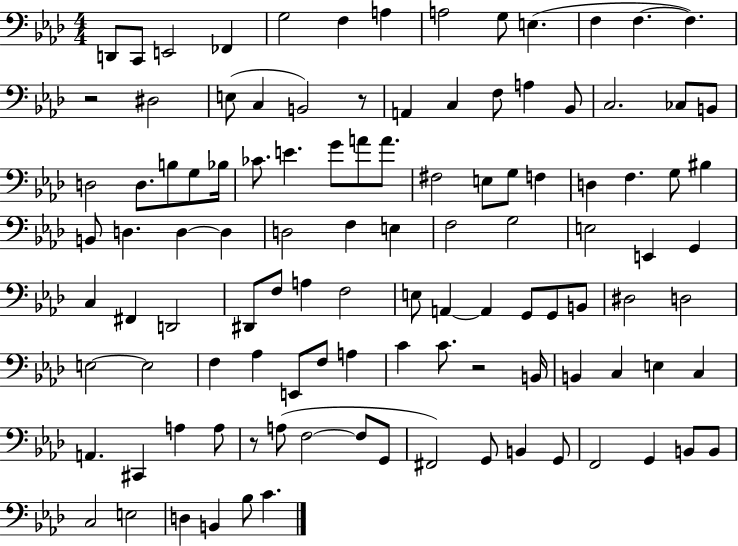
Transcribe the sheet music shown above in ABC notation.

X:1
T:
M:4/4
L:1/8
K:Ab clef=bass
=D,, C,, =E,,4 _F,,2 | G,4 F,2 =A,2 | =A,4 G, (=E,3 | F,2 F,3- F,3) |
z4 ^D,4 | (=E, C,2 =B,,4) z | =A,,2 C,2 F, =A,2 B,, | C,6 _C, =B,, |
=D,4 =D,3/2 =B, G, _B,/2 | _C3/2 =E3 G =A =A3/2 | ^F,4 =E, G, =F,2 | =D,2 F,3 G, ^B,2 |
=B,, =D,3 =D,2- =D,2 | =D,4 F,2 =E,2 | F,4 G,4 | =E,4 =E,,2 G,,2 |
C,2 ^F,,2 =D,,4 | ^D,, F, =A,2 F,4 | =E, =A,,2- =A,,2 G,, G,, =B,, | ^D,4 =D,4 |
=E,4- =E,4 | F,2 A,2 =E,, F, =A,2 | C2 C3/2 z4 =B,,/2 | =B,,2 C,2 =E,2 C,2 |
=A,,3 ^C,,2 =A,2 =A, | z (=A, F,4- F, G,, | ^F,,4) G,, =B,,2 G,, | F,,4 G,,2 =B,, =B,, |
C,4 =E,4 | =D,2 =B,,2 _B, C3 |]